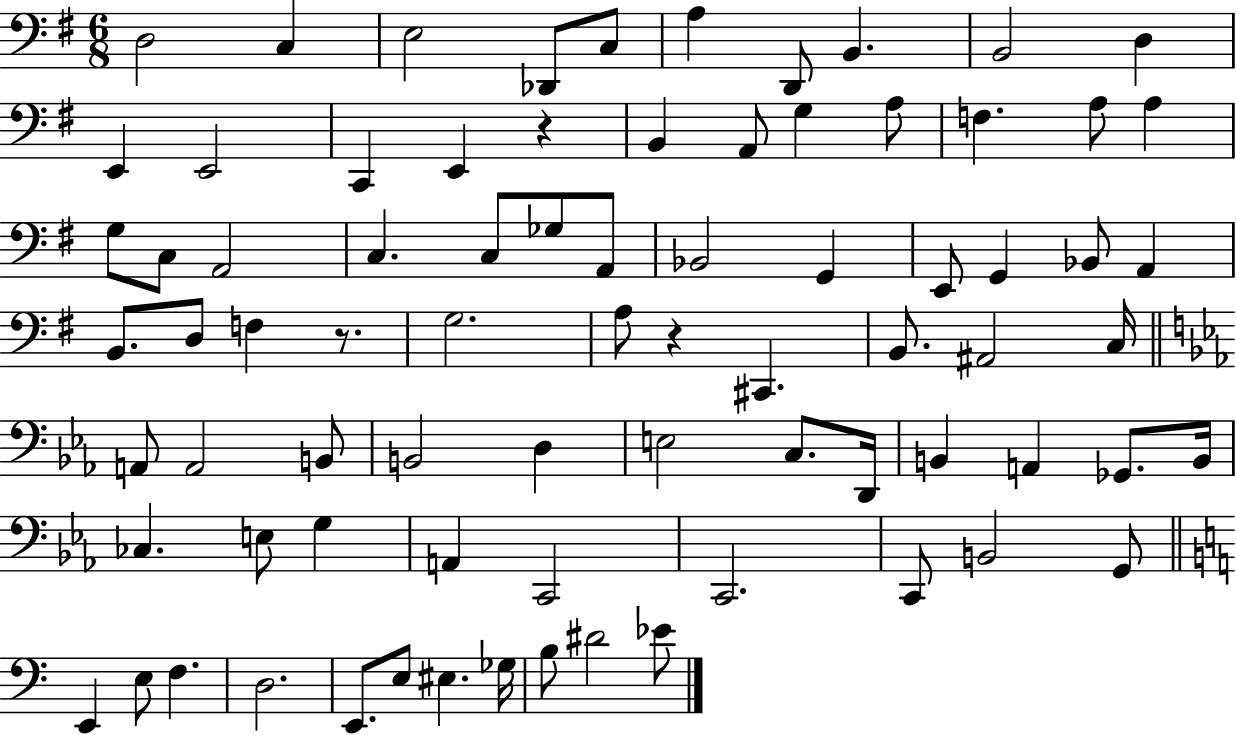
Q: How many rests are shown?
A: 3